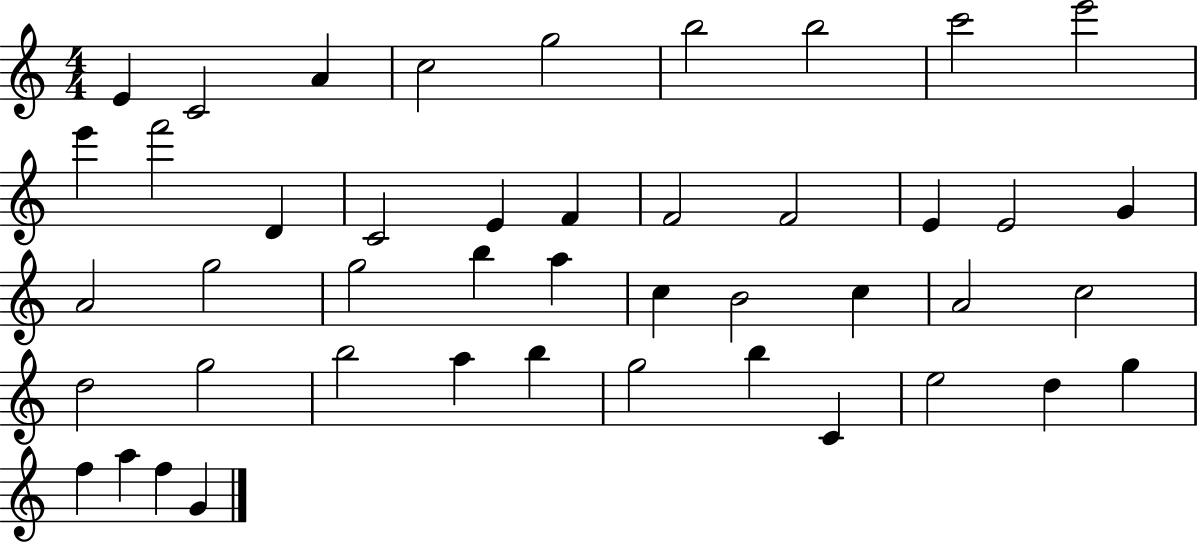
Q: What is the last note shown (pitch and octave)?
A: G4